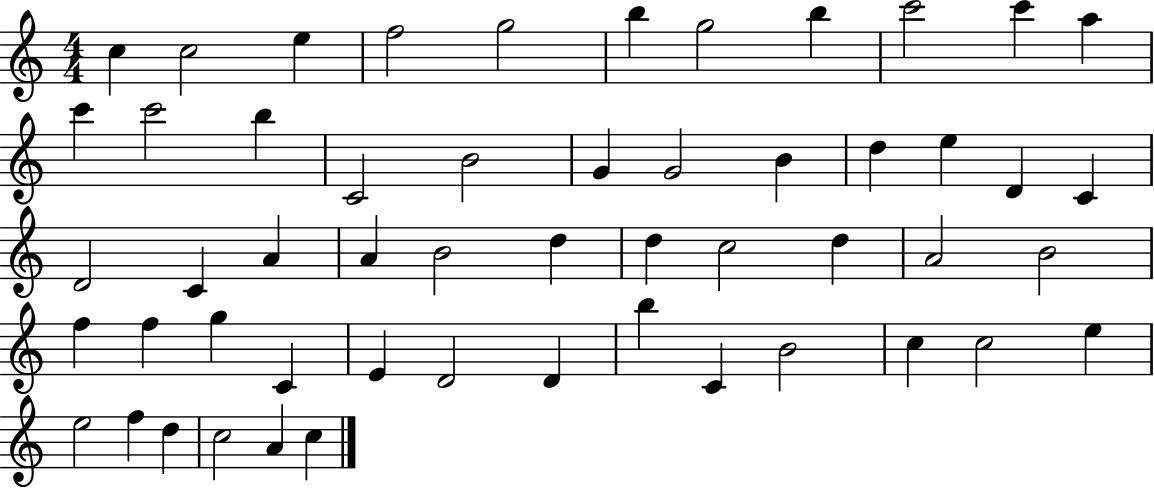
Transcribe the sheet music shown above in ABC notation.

X:1
T:
M:4/4
L:1/8
K:C
c2 c4 e2 | f4 g4 | b2 g4 b2 | c'4 c'2 a2 |
c'2 c'4 b2 | C4 B4 | G2 G4 B2 | d2 e2 D2 C2 |
D4 C2 A2 | A2 B4 d2 | d2 c4 d2 | A4 B4 |
f2 f2 g2 C2 | E2 D4 D2 | b2 C2 B4 | c2 c4 e2 |
e4 f2 d2 | c4 A2 c2 |]